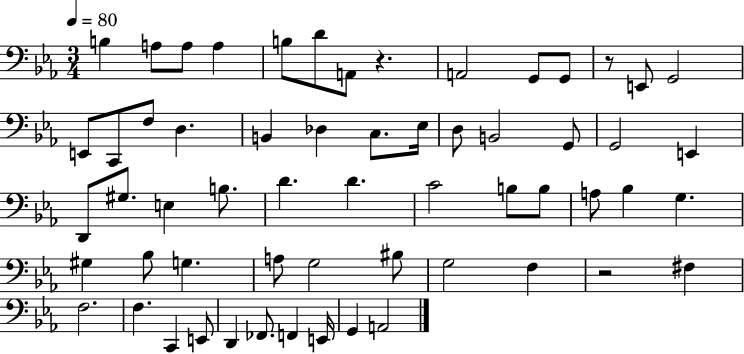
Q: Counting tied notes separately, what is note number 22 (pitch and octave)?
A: B2